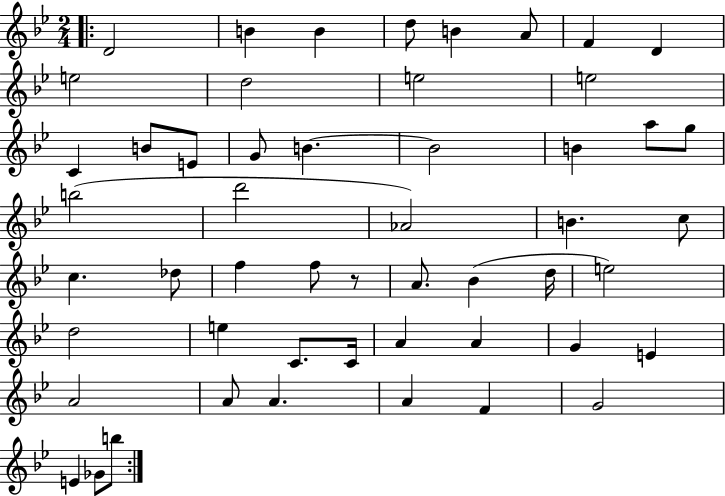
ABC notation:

X:1
T:
M:2/4
L:1/8
K:Bb
|: D4 | =B2 =B2 | d =B2 A | F2 D2 |
=e4 | d4 | =e4 | =e4 |
C2 =B =E | G =B3- | =B4 | =B2 a g |
(=b4 | d'4 | _A4) | =B3 c |
c3 _d | f2 f z | A3/2 (B2 d/2 | =e4) |
d4 | =e2 C3/2 C/2 | A2 A2 | G2 =E2 |
A4 | A A3 | A2 F2 | G4 |
=E2 _G =b :|